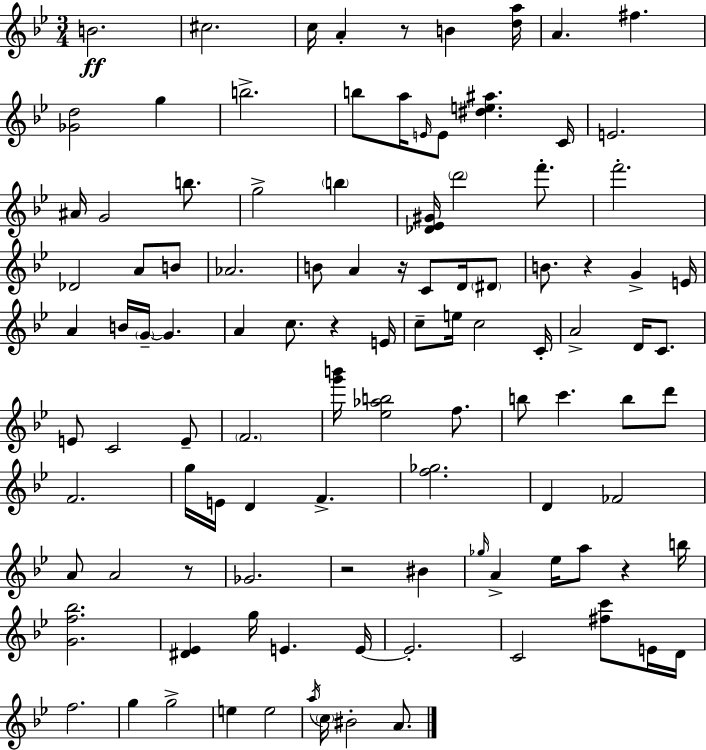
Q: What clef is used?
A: treble